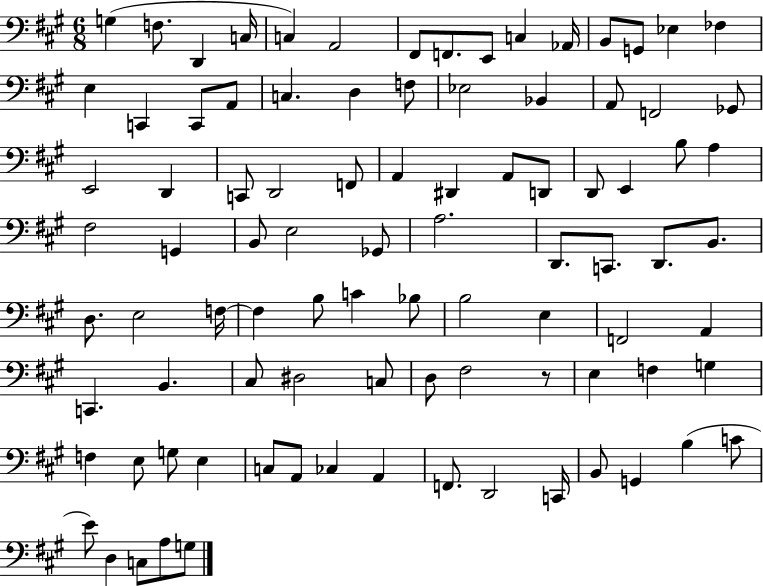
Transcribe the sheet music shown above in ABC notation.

X:1
T:
M:6/8
L:1/8
K:A clef=bass
(=G,2 =F,3/2 D,,2 =C,/2 | =C,2) A,,4 | F,, =F,,3/2 E,, =C,2 _A,,/2 | B,, =G,, _E,2 _F,2 |
E,2 =C,,2 =C,, A,, | =C,3 D,2 =F, | _E,4 _B,,2 | A,, =F,,4 _G,, |
E,,4 D,,2 | =C,, D,,4 =F,, | A,,2 ^D,,2 A,, =D,, | D,, E,,2 B, A,2 |
F,4 =G,,2 | B,, E,4 _G,, | A,6 | D,,3/2 =C,,3/2 D,,3/2 B,,3/2 |
D,3/2 E,4 =F,/2- | =F,2 B, =C2 _B, | B,4 E,2 | =F,,4 A,,2 |
=C,,3 B,,3 | C, ^D,4 =C, | D, F,4 z | E,2 =F,2 =G,2 |
=F,2 E, =G, E,2 | =C, A,, _C,2 A,,2 | =F,,3/2 D,,4 =C,,/2 | B,, =G,,2 (B,2 =C |
E) D,2 =C, A, =G, |]